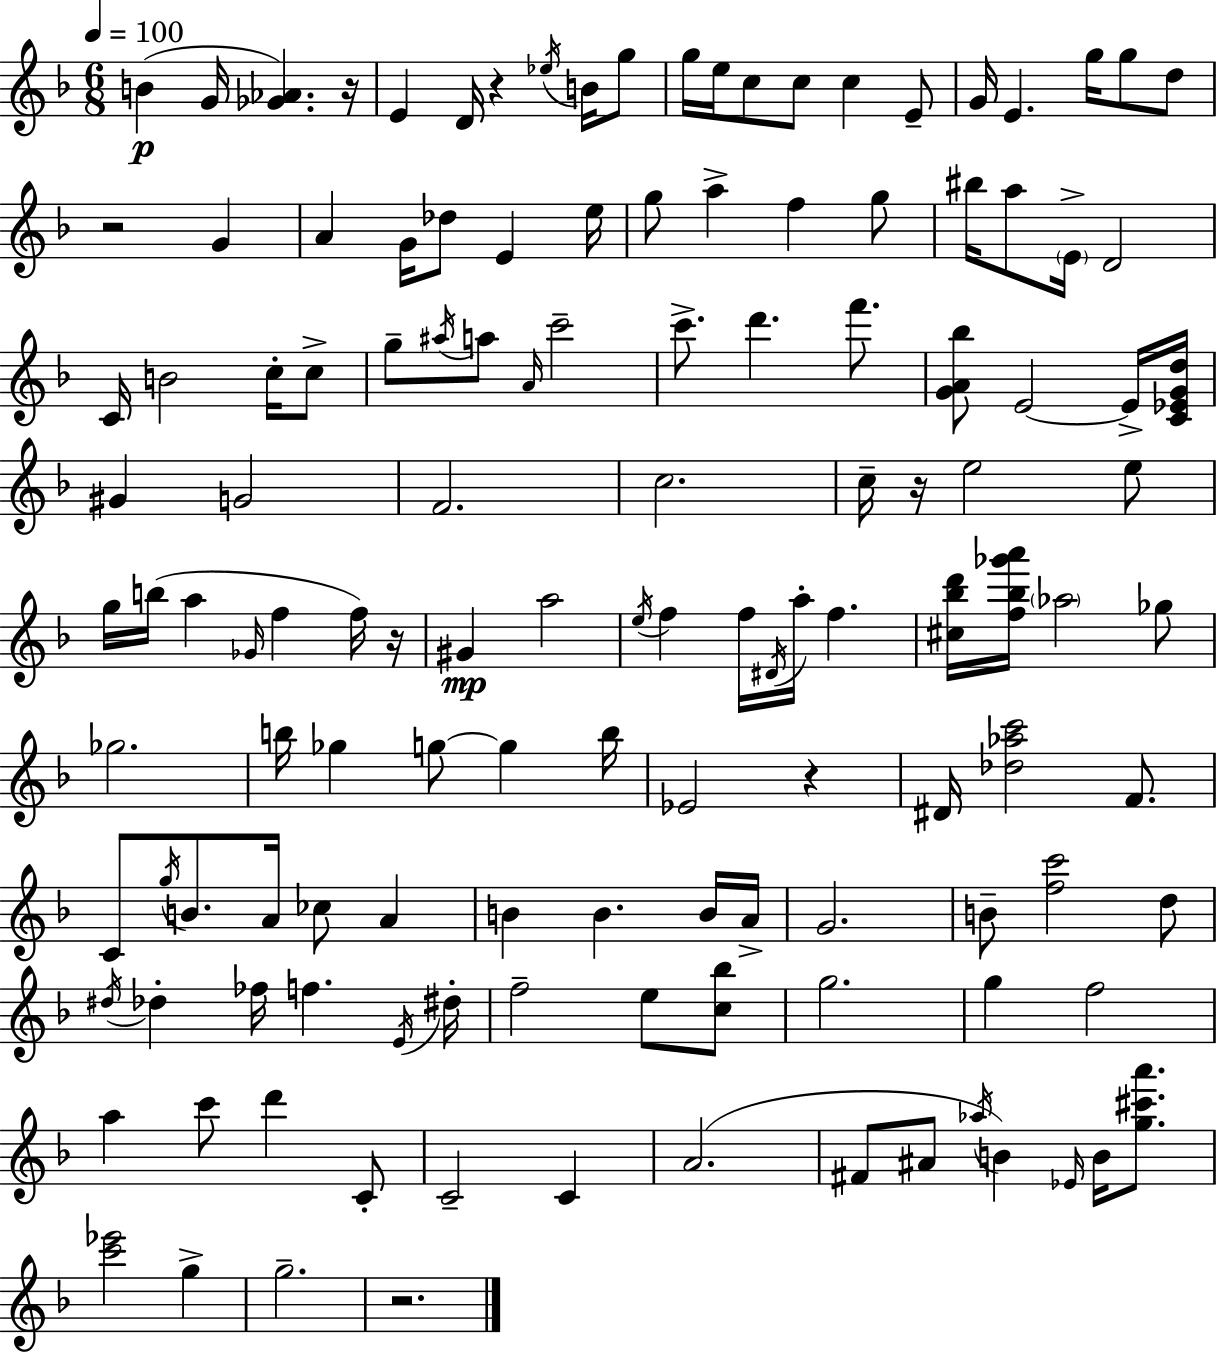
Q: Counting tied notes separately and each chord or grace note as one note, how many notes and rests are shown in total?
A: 134